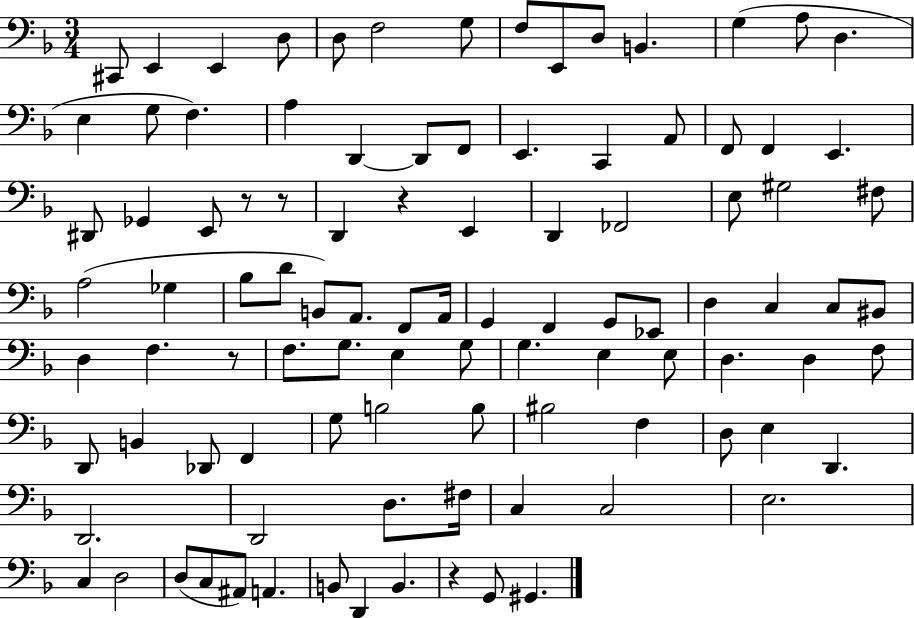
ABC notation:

X:1
T:
M:3/4
L:1/8
K:F clef=bass
^C,, E,,2 E,,2 D, | D, F,4 G, | F, E,, D, =B,,3 | (G,2 A, D,3 |
E,2 G, F,3) | A,2 D,,2- D,, F,, | E,,3 C,,2 A,, | F,, F,,2 E,,3 |
^D,, _G,,2 E,, z z | D,,2 z2 E,,2 | D,,2 _F,,4 | E, ^G,4 ^F, |
(A,4 _G,2 | B, D =B,,) A,,3/2 F,, A,,/2 | G,,2 F,,2 G,, _E,, | D,2 C,2 C, ^B,, |
D,2 F,3 z | F,3/2 G,3/2 E,2 G, | G,3 E,2 E, | D,3 D,2 F, |
D,, =B,,2 _D,, F,,2 | G, =B,4 =B, | ^B,4 F,2 | D, E,2 D,,3 |
D,,6 | D,,4 D,3/2 ^F,/2 | C,2 C,4 | E,6 |
C,2 D,4 | (D, C, ^A,,) =A,,3 | =B,, D,,2 =B,,3 | z2 G,, ^G,,3 |]